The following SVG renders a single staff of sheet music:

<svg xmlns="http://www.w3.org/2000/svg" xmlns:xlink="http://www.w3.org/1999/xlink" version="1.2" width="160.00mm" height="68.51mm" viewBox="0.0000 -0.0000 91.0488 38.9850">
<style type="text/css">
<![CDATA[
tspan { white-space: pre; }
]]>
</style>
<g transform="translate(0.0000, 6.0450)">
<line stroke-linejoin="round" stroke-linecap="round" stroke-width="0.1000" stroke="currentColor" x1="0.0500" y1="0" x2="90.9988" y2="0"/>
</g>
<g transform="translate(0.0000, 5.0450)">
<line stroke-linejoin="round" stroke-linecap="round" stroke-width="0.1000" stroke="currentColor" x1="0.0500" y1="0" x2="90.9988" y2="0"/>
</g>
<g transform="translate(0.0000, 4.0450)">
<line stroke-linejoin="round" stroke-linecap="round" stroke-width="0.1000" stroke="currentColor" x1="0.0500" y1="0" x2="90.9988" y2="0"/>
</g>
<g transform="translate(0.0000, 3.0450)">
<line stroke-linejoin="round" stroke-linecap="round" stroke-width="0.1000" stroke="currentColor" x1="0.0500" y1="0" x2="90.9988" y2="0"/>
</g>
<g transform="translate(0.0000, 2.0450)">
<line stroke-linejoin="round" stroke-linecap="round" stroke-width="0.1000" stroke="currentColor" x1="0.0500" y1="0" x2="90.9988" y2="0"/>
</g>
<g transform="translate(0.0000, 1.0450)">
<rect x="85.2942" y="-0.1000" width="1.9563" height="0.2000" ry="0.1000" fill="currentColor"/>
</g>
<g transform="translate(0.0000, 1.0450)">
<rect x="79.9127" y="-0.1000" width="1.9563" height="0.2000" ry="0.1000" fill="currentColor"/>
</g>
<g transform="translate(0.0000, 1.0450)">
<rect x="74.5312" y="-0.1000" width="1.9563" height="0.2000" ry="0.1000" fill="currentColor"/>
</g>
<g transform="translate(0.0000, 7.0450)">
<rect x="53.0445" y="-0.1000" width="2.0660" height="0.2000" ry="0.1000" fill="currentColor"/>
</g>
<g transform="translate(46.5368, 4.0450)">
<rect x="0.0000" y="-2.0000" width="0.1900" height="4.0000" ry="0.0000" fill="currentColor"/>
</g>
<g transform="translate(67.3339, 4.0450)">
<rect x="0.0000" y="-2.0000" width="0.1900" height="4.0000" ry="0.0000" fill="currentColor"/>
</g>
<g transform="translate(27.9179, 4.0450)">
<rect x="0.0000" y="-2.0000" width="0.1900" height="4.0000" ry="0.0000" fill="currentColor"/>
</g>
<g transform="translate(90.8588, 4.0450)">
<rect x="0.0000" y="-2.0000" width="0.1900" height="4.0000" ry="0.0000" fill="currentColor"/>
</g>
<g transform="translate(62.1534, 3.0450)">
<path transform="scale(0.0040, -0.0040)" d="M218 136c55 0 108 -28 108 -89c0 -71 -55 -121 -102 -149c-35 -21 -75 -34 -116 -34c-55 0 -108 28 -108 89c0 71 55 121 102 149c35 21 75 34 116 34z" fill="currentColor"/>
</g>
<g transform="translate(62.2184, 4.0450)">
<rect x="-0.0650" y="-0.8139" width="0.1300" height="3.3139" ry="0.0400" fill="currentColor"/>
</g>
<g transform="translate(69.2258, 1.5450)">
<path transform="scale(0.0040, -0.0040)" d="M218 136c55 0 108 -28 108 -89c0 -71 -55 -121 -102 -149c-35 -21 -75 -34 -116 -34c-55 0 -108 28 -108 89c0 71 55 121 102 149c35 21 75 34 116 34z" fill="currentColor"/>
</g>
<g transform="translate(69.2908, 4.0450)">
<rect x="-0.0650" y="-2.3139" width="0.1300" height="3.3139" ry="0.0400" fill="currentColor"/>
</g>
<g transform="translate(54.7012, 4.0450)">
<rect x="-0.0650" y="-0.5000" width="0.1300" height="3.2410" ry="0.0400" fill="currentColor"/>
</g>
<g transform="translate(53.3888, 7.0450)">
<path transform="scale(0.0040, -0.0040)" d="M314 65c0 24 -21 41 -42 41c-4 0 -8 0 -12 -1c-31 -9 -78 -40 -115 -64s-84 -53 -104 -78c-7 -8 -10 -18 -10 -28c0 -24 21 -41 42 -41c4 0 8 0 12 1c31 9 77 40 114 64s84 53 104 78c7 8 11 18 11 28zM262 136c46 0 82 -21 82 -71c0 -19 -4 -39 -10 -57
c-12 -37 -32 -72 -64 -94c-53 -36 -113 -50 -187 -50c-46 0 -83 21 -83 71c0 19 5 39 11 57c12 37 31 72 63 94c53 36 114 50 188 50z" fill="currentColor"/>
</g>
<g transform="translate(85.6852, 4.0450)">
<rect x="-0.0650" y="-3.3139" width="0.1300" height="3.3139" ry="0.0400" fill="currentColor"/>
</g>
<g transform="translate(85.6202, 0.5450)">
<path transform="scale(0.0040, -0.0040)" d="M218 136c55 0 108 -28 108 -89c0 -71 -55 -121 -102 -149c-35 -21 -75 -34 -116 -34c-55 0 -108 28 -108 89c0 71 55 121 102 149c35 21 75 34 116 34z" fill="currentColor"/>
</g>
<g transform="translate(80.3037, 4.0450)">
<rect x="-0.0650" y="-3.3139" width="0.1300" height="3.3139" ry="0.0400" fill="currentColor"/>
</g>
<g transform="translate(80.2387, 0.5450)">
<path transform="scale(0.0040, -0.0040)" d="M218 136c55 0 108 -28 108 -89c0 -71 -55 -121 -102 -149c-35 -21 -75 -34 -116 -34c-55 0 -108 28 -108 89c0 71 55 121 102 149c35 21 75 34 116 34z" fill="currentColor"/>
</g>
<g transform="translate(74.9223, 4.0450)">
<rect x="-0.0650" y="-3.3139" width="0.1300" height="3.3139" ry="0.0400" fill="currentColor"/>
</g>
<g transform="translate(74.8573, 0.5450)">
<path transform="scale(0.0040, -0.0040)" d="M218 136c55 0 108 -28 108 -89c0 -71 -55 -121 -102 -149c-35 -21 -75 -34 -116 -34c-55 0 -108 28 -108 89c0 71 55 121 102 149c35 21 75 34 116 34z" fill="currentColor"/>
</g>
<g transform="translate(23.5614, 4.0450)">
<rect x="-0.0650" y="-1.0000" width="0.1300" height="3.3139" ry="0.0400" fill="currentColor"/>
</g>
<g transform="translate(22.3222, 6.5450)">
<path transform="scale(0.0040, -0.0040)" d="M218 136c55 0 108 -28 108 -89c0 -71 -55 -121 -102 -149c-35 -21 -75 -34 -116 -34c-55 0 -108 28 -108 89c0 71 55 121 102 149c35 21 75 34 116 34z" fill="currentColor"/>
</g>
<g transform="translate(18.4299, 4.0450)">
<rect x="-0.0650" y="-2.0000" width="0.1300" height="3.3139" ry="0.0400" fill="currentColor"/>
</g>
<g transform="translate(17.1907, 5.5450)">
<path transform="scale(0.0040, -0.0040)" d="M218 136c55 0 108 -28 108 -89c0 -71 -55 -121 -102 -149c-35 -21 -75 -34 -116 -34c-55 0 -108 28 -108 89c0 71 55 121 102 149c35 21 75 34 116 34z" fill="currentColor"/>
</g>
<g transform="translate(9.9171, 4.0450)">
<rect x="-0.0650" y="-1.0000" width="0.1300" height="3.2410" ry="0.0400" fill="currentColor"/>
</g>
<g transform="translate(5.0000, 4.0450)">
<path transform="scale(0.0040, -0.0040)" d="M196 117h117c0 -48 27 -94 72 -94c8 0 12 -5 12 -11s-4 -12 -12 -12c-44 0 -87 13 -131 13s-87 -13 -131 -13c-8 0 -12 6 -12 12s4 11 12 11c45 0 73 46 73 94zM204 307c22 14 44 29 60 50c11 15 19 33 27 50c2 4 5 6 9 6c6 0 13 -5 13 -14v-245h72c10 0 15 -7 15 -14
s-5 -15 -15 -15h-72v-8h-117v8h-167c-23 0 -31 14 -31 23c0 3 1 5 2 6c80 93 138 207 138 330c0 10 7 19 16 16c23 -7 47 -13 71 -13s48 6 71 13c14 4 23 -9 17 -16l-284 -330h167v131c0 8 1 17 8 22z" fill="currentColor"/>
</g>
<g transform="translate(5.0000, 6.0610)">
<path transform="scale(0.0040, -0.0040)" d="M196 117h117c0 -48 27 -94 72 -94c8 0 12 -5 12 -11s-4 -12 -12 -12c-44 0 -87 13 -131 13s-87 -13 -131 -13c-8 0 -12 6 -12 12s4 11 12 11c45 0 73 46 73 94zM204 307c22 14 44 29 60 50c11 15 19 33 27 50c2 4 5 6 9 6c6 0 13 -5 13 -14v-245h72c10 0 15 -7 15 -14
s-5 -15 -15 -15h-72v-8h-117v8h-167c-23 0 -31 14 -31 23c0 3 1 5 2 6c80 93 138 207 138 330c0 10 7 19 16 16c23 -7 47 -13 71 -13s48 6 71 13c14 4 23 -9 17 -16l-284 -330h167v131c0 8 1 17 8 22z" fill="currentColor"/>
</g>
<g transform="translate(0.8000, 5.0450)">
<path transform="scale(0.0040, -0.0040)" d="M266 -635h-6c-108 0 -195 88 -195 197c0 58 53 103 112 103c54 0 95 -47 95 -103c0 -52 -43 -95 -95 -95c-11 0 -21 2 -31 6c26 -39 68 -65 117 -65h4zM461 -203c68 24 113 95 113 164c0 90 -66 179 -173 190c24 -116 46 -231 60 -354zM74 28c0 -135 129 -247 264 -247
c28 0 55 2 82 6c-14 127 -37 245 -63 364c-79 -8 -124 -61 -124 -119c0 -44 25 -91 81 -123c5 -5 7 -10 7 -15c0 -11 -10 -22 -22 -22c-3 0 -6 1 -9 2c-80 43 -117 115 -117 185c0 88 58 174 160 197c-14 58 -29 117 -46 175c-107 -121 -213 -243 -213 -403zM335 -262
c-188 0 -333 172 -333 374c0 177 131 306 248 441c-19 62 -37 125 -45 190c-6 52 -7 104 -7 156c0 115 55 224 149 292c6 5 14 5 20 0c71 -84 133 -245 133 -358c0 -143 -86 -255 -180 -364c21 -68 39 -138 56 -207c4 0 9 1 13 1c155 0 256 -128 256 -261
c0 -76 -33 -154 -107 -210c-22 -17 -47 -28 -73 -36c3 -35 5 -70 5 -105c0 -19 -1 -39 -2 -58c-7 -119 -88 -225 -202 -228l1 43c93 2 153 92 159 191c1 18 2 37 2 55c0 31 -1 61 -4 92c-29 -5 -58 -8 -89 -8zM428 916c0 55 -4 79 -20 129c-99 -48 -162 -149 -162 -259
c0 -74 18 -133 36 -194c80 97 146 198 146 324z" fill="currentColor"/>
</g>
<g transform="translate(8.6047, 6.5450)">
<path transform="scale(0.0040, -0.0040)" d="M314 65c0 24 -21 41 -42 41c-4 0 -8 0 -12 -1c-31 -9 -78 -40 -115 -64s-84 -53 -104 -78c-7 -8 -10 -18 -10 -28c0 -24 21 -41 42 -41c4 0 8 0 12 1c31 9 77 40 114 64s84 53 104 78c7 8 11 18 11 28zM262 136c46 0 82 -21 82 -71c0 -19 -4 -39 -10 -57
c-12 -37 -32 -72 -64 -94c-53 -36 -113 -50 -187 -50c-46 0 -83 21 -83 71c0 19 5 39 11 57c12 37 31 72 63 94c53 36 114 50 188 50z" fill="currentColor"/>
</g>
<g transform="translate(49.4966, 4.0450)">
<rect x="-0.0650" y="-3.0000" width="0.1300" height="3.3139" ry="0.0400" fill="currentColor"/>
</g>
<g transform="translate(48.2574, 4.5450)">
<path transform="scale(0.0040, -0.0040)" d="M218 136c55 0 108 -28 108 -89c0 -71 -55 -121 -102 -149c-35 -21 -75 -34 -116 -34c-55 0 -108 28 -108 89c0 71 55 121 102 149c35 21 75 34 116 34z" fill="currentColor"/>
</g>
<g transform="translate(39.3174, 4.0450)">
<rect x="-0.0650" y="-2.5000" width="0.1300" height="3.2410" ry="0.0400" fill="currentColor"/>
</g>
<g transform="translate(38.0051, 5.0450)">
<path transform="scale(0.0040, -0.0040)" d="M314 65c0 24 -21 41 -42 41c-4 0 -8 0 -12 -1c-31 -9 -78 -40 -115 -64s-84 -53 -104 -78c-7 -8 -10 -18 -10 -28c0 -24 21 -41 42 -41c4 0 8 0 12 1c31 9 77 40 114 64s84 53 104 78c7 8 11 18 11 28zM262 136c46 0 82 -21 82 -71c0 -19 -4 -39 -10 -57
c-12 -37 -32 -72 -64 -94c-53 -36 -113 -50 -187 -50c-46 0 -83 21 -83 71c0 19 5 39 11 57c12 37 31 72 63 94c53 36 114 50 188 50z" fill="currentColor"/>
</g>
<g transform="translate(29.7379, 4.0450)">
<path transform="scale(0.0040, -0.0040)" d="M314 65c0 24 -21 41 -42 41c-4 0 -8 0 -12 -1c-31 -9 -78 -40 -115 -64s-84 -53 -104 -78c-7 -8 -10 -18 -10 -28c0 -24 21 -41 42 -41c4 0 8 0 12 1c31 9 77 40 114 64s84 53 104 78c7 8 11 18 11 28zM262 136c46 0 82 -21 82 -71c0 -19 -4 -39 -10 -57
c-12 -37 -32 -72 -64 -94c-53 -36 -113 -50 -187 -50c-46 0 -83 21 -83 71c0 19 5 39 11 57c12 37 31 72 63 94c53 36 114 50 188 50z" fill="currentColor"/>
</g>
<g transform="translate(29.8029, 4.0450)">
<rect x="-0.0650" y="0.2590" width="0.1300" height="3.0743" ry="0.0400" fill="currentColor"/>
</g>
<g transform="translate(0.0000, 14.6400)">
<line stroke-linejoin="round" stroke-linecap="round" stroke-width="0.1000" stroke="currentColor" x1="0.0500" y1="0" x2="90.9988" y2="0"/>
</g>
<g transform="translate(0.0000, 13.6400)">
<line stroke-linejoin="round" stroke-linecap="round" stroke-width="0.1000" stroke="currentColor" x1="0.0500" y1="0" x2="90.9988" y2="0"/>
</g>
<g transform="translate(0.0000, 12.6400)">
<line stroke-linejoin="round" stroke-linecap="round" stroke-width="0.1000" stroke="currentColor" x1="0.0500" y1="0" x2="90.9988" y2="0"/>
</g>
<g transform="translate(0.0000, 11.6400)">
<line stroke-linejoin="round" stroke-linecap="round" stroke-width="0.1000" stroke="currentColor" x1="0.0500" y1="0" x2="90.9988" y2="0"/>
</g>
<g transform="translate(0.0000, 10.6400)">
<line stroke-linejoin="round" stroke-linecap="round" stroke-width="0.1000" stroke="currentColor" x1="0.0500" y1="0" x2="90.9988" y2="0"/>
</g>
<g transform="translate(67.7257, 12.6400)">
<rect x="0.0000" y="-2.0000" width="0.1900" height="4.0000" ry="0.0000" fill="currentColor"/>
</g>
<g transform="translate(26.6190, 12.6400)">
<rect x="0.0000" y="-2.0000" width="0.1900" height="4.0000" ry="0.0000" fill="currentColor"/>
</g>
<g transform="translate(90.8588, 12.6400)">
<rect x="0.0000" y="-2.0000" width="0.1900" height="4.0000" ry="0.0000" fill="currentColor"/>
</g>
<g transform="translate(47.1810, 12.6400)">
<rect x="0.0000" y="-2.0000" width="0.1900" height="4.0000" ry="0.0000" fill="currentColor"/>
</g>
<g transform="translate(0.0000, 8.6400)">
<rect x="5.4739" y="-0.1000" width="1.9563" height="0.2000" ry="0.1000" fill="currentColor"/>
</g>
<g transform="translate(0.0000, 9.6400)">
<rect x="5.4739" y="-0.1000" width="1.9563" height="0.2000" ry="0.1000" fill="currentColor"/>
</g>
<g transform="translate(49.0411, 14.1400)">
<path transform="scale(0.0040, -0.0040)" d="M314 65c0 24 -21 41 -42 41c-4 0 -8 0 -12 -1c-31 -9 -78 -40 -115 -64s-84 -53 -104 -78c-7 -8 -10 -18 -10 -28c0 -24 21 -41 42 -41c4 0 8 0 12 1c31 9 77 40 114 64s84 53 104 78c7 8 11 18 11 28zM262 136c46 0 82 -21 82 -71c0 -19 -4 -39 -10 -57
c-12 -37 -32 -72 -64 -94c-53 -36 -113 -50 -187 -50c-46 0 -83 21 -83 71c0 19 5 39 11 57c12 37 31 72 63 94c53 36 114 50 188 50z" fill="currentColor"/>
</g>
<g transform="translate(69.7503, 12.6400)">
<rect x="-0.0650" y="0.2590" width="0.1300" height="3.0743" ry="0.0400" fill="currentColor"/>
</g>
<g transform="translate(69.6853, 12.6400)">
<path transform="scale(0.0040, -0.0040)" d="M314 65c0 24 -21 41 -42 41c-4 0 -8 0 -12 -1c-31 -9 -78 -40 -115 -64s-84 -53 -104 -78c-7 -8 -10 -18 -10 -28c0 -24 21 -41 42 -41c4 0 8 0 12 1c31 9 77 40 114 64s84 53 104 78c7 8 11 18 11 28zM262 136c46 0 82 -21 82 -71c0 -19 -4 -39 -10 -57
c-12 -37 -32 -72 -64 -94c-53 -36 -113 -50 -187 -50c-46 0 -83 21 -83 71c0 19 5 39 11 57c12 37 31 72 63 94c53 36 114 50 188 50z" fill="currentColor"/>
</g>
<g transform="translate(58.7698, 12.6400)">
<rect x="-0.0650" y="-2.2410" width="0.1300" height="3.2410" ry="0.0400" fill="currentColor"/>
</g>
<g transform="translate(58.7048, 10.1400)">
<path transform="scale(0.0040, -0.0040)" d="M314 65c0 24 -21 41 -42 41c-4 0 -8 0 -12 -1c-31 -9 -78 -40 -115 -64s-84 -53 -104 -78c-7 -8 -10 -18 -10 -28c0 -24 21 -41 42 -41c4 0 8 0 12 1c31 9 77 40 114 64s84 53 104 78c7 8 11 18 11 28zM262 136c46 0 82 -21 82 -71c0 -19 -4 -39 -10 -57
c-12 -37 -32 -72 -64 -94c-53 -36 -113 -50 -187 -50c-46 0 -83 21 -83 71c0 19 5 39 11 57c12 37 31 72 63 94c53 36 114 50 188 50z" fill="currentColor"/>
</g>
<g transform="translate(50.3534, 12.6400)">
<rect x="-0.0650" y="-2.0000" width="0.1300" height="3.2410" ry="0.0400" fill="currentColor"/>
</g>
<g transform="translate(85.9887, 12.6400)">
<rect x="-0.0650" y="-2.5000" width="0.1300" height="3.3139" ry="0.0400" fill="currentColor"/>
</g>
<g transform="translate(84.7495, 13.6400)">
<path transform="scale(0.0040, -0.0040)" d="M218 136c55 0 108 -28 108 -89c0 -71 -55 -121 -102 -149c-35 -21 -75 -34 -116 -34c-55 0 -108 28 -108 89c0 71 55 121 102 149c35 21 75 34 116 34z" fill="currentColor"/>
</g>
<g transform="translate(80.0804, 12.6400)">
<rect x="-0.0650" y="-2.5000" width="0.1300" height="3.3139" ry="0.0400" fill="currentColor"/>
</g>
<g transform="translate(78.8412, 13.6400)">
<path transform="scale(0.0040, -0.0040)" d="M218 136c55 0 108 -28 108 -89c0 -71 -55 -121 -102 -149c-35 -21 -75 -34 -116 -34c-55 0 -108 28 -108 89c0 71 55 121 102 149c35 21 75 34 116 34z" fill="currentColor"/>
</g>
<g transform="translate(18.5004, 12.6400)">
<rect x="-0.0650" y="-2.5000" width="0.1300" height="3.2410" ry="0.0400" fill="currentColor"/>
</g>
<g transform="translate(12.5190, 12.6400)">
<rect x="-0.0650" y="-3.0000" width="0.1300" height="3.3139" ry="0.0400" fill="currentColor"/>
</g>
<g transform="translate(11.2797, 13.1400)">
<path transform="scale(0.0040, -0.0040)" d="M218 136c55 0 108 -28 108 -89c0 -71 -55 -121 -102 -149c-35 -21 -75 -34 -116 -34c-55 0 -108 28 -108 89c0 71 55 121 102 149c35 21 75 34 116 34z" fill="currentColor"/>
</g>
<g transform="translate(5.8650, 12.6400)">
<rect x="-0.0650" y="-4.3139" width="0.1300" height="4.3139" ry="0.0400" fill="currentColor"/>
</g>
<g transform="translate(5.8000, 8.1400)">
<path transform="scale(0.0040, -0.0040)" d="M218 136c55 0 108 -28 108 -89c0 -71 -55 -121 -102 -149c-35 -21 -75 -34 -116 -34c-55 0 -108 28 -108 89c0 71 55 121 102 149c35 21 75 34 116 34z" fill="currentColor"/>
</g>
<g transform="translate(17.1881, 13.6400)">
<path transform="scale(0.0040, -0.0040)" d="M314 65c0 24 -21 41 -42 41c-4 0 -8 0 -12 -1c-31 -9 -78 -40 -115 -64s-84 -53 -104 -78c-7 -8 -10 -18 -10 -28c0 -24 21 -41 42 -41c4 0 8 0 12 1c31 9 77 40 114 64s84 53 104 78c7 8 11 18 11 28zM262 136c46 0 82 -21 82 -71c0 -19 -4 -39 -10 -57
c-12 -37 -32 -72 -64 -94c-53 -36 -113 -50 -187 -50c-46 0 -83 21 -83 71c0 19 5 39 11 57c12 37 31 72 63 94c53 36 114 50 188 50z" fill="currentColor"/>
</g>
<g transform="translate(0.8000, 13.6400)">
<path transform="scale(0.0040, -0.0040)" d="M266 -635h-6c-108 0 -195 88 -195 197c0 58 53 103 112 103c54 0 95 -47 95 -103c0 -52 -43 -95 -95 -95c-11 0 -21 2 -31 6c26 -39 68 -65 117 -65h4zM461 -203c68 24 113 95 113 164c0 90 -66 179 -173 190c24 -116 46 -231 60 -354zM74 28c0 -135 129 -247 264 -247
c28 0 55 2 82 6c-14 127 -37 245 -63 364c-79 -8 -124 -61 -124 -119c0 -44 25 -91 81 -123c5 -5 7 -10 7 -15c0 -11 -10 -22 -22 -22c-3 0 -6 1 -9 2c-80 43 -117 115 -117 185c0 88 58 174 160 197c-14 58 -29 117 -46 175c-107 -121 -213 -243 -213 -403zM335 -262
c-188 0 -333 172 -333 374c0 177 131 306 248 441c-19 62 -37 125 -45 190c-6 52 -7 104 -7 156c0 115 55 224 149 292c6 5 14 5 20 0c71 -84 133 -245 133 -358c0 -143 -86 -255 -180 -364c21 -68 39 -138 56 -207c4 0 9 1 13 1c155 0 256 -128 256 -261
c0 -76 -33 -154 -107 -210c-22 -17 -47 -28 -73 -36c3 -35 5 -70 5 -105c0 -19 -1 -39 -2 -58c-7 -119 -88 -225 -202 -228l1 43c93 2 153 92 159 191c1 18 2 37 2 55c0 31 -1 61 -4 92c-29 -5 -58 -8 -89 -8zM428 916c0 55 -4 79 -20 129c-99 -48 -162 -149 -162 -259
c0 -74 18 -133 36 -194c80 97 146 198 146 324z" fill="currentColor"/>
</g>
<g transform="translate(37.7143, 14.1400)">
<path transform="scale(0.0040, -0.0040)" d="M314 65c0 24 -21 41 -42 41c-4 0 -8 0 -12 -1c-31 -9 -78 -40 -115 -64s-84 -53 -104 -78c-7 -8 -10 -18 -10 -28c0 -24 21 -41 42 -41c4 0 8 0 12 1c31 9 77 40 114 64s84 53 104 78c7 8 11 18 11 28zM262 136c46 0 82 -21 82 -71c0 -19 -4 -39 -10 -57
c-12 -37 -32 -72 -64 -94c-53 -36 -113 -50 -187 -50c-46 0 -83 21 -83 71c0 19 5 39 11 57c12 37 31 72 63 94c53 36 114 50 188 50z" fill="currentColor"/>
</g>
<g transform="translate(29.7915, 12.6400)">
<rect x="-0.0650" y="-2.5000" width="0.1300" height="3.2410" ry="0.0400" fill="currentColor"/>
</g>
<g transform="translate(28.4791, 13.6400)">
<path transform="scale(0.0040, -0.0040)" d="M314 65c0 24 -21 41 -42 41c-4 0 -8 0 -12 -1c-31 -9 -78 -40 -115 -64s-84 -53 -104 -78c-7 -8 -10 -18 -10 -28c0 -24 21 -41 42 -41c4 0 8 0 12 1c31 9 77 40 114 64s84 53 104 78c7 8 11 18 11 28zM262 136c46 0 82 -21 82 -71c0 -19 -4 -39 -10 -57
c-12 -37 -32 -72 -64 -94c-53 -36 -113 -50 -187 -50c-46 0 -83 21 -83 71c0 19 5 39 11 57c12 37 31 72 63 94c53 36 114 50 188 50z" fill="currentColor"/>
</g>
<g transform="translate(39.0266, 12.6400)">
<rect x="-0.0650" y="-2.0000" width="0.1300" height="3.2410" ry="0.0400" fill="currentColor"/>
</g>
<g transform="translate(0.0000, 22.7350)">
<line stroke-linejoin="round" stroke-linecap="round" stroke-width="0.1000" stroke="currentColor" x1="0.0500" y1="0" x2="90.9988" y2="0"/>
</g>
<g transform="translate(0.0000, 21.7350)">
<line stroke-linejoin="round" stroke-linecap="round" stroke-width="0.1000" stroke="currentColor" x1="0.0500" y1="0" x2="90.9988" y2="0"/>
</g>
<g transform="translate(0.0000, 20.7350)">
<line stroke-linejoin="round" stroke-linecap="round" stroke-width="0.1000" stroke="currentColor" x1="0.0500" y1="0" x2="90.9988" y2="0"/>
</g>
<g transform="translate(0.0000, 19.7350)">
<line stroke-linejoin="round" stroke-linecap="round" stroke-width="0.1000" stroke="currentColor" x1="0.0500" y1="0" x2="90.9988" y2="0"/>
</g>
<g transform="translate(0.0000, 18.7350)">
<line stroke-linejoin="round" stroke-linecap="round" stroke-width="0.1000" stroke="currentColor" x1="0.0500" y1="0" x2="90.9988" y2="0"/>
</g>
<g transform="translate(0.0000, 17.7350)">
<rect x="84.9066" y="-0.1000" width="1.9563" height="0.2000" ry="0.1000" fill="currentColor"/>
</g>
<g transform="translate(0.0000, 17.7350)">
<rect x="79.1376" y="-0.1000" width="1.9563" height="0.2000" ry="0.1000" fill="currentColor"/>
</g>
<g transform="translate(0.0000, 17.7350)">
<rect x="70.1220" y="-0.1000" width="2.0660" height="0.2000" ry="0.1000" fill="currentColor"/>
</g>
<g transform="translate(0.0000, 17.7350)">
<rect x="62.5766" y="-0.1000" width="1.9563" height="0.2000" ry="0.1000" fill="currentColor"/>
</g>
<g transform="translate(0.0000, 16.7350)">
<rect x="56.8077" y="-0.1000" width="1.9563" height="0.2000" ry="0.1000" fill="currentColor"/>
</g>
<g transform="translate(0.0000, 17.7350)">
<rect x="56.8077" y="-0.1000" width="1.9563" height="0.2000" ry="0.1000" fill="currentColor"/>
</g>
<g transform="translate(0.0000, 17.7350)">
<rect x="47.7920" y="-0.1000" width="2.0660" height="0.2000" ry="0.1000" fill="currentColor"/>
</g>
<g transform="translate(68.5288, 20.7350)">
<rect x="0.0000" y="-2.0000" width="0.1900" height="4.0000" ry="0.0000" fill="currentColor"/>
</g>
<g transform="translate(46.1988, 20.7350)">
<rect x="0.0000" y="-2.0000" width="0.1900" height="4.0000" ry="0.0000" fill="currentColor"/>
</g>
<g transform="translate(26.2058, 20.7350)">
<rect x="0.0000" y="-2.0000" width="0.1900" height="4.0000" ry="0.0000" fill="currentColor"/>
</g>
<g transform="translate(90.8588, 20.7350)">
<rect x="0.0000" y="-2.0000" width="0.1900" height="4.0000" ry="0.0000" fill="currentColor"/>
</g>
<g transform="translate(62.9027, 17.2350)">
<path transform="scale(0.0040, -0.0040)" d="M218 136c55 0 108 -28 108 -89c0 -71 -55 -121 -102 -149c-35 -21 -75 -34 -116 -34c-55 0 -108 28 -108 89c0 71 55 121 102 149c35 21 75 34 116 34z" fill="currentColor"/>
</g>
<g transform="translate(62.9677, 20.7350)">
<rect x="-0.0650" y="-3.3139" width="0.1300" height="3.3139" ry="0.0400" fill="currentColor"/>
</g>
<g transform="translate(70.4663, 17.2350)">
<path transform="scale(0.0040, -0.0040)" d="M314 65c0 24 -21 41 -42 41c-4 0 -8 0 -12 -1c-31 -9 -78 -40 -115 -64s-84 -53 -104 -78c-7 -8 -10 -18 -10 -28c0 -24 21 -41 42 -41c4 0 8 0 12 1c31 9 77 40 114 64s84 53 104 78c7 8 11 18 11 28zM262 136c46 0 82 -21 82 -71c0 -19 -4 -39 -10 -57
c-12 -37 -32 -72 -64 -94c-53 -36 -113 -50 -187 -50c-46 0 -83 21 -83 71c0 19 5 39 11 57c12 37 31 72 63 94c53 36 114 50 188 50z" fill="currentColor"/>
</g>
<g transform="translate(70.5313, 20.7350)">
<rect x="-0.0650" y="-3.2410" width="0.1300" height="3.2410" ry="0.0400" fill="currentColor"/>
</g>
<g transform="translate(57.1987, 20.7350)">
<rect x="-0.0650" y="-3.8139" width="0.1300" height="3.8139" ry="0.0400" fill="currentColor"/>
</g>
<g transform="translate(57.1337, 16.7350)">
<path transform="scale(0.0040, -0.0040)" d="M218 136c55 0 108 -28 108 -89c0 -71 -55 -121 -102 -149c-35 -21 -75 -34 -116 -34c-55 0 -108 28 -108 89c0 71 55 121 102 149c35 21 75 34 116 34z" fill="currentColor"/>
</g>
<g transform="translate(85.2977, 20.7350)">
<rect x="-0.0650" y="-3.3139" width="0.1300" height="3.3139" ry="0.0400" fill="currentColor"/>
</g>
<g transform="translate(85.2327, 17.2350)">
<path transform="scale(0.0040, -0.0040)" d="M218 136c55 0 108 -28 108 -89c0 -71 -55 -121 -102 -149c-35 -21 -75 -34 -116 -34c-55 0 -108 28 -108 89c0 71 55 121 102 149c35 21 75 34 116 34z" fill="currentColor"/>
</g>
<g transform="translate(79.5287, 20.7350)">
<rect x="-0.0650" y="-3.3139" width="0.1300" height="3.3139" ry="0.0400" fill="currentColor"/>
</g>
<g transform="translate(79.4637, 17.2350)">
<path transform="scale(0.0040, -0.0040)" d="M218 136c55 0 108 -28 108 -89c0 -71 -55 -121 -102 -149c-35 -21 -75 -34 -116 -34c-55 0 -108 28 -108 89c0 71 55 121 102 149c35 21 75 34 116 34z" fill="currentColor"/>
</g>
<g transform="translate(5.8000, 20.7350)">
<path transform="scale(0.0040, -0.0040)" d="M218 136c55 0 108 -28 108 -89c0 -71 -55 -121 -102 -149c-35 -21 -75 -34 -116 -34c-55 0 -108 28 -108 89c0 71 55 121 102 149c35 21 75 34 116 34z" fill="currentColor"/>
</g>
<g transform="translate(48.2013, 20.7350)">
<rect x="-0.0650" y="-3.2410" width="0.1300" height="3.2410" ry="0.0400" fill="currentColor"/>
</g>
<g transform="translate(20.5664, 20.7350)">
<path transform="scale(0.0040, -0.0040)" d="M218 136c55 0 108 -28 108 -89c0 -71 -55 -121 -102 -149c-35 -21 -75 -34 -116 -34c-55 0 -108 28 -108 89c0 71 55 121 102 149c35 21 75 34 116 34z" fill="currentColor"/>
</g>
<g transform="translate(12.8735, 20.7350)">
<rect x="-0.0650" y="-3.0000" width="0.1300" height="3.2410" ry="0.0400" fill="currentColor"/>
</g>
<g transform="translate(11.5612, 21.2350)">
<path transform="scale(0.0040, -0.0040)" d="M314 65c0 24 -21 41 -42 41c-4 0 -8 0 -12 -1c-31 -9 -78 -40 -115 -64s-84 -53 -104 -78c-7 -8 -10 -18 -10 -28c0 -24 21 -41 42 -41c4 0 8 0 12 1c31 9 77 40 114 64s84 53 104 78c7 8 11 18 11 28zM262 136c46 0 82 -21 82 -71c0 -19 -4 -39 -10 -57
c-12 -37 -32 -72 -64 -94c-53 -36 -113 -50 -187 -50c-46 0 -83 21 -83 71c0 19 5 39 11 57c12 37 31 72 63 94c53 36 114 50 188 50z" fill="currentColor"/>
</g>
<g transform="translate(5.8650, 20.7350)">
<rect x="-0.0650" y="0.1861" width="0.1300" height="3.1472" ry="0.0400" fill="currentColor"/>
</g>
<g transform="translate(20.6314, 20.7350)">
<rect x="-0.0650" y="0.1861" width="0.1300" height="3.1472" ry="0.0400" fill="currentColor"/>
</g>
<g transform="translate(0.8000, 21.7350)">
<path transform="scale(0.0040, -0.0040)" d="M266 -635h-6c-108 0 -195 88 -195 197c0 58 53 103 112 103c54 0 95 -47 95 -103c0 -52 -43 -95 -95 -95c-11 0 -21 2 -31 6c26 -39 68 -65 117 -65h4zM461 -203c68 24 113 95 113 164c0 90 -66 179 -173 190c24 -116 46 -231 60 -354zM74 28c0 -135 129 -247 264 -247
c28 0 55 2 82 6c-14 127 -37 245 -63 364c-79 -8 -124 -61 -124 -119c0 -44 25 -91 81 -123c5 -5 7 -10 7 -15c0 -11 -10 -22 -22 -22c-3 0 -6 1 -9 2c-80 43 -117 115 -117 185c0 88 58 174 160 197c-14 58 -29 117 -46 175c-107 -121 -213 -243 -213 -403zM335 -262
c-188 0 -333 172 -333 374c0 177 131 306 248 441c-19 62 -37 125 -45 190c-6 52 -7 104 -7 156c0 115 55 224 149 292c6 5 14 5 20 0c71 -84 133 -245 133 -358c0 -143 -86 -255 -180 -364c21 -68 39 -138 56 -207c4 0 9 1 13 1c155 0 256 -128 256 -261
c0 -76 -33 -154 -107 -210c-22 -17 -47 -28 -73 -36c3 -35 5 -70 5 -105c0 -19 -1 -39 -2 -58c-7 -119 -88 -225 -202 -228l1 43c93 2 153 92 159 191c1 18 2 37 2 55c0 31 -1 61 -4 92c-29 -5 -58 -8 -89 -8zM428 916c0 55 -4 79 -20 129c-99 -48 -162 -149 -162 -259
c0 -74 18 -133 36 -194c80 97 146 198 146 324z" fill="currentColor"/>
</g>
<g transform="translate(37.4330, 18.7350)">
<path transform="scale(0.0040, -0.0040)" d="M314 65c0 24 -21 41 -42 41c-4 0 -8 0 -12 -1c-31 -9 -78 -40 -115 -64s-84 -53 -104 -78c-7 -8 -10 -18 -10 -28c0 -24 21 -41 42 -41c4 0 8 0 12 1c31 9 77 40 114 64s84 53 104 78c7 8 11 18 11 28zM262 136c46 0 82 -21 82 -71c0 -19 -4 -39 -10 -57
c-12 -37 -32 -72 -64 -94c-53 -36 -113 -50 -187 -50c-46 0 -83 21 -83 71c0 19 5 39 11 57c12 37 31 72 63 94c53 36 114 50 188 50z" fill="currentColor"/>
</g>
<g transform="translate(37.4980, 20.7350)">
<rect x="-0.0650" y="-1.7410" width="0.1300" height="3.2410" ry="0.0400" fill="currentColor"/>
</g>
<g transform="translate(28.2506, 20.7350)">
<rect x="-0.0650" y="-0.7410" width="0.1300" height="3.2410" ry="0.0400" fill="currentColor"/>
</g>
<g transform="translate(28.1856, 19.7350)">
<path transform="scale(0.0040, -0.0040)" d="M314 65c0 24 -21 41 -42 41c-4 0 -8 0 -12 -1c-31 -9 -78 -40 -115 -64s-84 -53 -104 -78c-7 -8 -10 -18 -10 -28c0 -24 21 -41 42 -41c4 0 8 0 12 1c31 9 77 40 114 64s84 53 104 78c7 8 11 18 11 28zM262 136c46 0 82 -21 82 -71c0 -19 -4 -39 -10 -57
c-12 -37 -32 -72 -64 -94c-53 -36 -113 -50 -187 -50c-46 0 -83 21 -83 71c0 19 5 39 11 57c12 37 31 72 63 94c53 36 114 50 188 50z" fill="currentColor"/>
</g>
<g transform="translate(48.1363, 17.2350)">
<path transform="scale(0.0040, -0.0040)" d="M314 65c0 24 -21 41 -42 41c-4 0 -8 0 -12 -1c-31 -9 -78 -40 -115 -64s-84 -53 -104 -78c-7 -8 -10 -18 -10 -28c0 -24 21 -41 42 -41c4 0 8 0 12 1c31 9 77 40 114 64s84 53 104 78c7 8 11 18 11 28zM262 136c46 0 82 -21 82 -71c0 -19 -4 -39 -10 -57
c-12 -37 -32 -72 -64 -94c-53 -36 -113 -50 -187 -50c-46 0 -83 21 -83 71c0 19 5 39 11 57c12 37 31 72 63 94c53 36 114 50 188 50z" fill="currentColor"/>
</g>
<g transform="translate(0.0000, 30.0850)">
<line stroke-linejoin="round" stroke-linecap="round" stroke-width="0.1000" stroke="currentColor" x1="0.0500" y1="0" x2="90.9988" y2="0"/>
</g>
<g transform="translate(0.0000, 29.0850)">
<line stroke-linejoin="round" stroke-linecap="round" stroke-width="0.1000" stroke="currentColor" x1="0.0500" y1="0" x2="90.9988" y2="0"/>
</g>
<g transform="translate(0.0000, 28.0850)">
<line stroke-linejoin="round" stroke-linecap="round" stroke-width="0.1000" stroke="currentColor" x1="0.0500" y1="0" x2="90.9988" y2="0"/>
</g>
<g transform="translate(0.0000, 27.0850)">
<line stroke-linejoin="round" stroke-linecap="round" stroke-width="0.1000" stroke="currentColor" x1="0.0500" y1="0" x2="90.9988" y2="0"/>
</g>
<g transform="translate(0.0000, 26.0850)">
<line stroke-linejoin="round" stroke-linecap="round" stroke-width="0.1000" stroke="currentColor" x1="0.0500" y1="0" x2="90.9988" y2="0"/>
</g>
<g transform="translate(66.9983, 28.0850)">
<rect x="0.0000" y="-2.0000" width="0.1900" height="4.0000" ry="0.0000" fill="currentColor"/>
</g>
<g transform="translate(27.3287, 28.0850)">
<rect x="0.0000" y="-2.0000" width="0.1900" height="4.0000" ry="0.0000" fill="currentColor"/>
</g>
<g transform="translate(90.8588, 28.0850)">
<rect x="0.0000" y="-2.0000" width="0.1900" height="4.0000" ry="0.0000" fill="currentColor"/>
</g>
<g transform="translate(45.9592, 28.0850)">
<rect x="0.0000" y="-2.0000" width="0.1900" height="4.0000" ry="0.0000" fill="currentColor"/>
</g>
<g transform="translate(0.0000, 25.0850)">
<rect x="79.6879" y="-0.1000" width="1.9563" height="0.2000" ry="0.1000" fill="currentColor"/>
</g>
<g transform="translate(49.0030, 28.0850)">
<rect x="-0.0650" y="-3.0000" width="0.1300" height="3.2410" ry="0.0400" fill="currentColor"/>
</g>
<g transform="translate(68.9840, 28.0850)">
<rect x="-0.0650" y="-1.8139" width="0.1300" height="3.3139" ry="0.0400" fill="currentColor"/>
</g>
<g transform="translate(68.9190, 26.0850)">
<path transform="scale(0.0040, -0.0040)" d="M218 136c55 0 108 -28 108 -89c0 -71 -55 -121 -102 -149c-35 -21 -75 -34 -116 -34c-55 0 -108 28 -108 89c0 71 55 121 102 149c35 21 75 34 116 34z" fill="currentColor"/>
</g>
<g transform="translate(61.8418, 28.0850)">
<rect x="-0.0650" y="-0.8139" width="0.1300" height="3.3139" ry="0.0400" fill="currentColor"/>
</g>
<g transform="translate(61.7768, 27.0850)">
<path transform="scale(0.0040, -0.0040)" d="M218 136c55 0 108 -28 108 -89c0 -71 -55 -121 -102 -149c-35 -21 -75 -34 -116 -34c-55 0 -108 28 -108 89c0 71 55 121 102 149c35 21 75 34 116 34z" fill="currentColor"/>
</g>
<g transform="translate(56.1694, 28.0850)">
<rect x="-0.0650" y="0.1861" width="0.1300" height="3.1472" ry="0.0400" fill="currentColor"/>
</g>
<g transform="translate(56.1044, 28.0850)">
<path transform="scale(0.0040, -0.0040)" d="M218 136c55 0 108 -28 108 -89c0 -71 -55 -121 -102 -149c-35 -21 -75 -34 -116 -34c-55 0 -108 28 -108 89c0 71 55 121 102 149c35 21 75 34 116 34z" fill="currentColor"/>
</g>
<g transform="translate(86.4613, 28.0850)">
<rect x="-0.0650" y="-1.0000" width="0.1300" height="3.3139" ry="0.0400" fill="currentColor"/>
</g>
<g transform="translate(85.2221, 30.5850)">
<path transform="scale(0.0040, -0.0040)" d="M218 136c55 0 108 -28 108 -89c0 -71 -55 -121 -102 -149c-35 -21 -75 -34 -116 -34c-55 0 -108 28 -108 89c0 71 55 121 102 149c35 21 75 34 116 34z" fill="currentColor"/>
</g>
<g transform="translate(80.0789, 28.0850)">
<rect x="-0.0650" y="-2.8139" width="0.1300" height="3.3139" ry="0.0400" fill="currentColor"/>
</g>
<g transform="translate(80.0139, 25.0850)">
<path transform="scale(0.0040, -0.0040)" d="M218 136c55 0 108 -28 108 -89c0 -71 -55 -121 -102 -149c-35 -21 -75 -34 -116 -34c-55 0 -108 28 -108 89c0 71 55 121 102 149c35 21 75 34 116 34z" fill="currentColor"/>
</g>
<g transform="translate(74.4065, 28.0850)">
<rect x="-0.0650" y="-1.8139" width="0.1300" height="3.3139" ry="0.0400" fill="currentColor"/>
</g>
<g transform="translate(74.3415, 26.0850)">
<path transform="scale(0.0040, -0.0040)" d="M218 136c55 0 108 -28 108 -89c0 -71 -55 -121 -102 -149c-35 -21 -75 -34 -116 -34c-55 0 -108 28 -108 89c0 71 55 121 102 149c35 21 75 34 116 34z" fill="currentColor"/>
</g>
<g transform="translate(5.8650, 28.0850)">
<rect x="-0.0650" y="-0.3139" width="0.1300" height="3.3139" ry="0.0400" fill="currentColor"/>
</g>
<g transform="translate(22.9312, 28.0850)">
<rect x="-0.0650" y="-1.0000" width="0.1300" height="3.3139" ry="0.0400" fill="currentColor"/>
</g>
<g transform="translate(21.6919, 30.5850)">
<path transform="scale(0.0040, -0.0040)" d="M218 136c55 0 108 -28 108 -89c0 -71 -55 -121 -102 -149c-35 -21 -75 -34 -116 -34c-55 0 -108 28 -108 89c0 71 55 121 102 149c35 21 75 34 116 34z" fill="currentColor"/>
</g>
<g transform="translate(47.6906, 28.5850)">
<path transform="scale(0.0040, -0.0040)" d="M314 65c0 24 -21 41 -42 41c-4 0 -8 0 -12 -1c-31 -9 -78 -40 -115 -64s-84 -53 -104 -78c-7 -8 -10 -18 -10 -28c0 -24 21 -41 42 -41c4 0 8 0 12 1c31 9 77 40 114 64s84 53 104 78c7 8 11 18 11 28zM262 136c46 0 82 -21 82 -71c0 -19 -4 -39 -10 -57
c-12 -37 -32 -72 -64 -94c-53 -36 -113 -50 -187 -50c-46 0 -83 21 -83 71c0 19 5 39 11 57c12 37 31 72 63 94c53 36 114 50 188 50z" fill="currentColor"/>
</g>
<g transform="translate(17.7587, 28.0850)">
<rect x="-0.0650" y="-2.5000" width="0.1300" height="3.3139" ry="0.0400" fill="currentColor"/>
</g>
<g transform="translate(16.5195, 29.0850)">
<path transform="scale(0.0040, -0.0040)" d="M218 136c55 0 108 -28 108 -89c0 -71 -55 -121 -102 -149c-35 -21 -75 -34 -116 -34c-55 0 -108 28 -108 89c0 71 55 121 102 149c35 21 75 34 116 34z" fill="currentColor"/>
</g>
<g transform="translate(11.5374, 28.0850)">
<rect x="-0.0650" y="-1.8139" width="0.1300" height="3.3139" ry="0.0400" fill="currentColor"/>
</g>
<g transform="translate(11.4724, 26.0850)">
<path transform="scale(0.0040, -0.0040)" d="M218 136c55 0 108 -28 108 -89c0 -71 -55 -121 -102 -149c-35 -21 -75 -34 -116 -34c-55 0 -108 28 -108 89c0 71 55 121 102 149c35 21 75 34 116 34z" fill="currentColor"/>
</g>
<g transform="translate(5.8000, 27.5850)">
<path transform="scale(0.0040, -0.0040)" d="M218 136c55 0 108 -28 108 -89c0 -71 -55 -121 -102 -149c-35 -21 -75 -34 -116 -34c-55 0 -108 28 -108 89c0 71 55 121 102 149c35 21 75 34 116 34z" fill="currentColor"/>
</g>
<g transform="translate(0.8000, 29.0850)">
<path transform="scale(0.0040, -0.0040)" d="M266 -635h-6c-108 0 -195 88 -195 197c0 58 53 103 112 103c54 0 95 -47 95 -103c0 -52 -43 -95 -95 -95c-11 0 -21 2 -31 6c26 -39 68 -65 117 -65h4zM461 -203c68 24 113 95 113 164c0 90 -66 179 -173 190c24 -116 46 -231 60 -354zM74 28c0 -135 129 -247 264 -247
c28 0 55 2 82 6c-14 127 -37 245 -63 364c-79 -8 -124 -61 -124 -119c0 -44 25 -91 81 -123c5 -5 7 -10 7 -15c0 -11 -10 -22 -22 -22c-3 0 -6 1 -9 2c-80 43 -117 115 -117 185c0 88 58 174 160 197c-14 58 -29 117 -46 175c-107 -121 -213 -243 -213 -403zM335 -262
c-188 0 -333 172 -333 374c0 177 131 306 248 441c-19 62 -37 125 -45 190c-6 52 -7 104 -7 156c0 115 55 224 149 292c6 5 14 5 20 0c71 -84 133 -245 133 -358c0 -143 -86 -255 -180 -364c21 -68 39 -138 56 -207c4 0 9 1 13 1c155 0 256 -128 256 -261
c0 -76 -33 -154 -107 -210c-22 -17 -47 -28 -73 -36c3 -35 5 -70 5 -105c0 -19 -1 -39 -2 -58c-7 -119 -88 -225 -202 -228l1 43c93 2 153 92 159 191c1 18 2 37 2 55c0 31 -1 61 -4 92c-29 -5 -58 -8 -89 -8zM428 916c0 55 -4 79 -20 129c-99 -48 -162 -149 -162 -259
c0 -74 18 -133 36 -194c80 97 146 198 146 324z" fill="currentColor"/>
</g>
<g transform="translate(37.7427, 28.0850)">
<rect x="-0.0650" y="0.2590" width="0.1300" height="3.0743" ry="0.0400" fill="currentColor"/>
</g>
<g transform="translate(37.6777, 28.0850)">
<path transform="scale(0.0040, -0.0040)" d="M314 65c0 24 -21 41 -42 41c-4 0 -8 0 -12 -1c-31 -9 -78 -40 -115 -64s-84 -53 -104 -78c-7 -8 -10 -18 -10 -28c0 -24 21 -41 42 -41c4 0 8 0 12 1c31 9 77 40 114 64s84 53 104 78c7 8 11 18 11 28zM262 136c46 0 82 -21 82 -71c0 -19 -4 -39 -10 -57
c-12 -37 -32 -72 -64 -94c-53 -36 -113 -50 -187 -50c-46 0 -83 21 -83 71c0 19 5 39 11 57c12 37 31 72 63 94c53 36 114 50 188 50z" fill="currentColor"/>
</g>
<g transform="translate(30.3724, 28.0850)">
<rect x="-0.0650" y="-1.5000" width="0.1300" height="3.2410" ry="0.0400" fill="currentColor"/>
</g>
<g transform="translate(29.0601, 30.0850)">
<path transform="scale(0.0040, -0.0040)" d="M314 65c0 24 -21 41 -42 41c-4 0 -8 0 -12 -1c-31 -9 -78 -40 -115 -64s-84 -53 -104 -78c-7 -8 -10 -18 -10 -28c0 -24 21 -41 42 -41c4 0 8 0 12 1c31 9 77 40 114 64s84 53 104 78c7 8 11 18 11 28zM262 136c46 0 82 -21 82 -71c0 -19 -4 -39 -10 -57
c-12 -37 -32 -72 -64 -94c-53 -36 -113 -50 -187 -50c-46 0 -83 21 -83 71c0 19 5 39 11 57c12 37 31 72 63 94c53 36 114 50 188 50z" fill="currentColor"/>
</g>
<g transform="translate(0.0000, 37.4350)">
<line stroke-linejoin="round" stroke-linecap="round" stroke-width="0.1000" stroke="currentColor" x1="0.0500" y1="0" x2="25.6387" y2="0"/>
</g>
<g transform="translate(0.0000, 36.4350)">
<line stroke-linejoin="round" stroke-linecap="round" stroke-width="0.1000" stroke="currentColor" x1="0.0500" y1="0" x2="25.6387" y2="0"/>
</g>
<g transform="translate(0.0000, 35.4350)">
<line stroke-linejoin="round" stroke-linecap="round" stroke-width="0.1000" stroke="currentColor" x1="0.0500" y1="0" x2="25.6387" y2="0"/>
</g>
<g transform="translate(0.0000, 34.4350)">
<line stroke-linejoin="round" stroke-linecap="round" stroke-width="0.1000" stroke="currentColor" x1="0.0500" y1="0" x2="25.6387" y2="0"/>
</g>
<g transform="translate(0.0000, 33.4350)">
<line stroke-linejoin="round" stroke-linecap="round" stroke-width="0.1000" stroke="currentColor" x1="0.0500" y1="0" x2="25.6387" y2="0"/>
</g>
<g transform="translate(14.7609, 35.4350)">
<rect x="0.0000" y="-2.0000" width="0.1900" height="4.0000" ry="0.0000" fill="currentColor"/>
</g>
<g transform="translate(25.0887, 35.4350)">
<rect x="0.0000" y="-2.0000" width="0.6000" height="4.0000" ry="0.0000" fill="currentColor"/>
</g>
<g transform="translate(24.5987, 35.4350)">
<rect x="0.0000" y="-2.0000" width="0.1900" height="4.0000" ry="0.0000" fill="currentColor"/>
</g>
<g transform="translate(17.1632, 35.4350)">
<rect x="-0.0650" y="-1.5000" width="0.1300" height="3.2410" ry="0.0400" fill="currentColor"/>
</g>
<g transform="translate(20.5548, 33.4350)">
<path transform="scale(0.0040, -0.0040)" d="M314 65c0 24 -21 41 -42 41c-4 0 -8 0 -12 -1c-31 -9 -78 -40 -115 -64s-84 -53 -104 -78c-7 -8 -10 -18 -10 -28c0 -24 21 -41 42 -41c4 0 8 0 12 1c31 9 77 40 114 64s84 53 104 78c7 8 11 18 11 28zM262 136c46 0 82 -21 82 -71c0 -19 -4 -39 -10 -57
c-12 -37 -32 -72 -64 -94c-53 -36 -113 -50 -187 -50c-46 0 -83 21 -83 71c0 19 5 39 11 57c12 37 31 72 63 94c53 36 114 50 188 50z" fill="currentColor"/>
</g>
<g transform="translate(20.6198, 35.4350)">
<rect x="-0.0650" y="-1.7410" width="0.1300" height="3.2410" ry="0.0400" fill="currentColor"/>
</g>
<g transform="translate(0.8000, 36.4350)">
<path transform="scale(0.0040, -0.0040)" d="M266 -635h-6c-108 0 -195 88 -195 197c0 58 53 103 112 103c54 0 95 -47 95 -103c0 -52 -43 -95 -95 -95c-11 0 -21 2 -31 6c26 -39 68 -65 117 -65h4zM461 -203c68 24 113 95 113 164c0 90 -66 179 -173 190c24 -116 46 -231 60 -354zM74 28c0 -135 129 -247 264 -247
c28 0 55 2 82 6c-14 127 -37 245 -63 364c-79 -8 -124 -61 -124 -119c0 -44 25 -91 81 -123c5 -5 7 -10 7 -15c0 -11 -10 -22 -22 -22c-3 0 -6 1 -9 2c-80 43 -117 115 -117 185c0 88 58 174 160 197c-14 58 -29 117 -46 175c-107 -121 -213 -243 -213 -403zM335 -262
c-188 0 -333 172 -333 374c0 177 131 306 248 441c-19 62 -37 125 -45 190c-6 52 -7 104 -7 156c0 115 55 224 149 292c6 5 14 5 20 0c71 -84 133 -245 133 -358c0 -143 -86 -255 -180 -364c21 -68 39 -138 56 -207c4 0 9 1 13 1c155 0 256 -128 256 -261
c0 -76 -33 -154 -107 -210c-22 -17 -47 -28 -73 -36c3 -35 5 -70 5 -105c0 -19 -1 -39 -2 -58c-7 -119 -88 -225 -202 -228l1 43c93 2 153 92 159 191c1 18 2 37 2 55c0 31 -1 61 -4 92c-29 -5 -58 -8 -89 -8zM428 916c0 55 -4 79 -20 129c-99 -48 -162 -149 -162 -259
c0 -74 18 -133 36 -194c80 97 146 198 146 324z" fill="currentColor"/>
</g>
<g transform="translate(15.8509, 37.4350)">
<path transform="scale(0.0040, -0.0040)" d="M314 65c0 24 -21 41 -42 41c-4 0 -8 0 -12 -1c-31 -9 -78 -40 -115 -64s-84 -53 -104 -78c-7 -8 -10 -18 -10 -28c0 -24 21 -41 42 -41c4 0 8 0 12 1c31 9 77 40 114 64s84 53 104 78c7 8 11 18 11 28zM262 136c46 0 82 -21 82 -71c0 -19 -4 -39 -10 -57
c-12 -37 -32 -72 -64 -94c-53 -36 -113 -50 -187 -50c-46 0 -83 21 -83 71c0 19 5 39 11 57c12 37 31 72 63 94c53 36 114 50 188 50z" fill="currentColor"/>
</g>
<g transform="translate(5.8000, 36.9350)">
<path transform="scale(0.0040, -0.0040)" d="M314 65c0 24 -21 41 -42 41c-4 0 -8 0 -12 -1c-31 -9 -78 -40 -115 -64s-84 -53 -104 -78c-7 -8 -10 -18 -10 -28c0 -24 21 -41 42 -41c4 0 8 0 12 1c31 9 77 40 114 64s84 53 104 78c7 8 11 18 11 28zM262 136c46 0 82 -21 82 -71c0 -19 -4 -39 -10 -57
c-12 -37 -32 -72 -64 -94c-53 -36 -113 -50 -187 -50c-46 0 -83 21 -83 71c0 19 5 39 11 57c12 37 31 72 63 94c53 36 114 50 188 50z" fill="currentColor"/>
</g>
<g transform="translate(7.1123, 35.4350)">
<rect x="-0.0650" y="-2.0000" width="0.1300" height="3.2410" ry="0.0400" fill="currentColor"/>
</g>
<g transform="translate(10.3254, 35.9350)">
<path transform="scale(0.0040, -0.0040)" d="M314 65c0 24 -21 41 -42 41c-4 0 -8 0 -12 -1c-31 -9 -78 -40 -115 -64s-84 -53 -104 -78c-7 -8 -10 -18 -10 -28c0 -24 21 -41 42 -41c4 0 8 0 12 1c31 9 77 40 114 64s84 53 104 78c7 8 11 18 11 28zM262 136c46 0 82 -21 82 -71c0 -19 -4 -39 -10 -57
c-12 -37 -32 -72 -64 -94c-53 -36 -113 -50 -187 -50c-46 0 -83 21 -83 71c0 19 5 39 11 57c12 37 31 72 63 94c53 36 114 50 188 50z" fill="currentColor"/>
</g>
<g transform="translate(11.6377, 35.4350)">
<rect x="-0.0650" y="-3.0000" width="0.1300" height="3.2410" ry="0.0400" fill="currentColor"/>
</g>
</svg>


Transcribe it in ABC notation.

X:1
T:
M:4/4
L:1/8
K:C
D4 F2 D2 | B4 G4 | A2 C4 d2 | g2 b2 b2 b2 |
d'2 A2 G4 | G4 F4 | F4 g4 | B4 G2 G2 |
B2 A4 B2 | d4 f4 | b4 c'2 b2 | b4 b2 b2 |
c2 f2 G2 D2 | E4 B4 | A4 B2 d2 | f2 f2 a2 D2 |
F4 A4 | E4 f4 |]